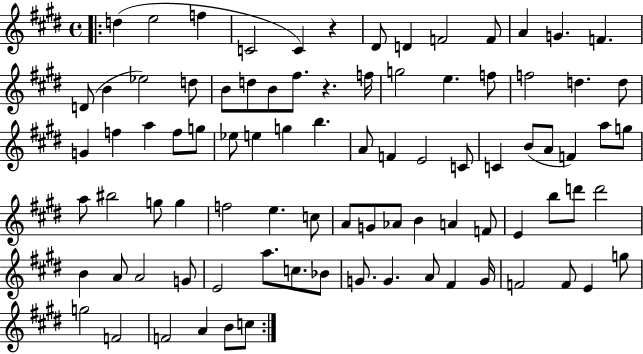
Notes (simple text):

D5/q E5/h F5/q C4/h C4/q R/q D#4/e D4/q F4/h F4/e A4/q G4/q. F4/q. D4/e B4/q Eb5/h D5/e B4/e D5/e B4/e F#5/e. R/q. F5/s G5/h E5/q. F5/e F5/h D5/q. D5/e G4/q F5/q A5/q F5/e G5/e Eb5/e E5/q G5/q B5/q. A4/e F4/q E4/h C4/e C4/q B4/e A4/e F4/q A5/e G5/e A5/e B#5/h G5/e G5/q F5/h E5/q. C5/e A4/e G4/e Ab4/e B4/q A4/q F4/e E4/q B5/e D6/e D6/h B4/q A4/e A4/h G4/e E4/h A5/e. C5/e. Bb4/e G4/e. G4/q. A4/e F#4/q G4/s F4/h F4/e E4/q G5/e G5/h F4/h F4/h A4/q B4/e C5/e